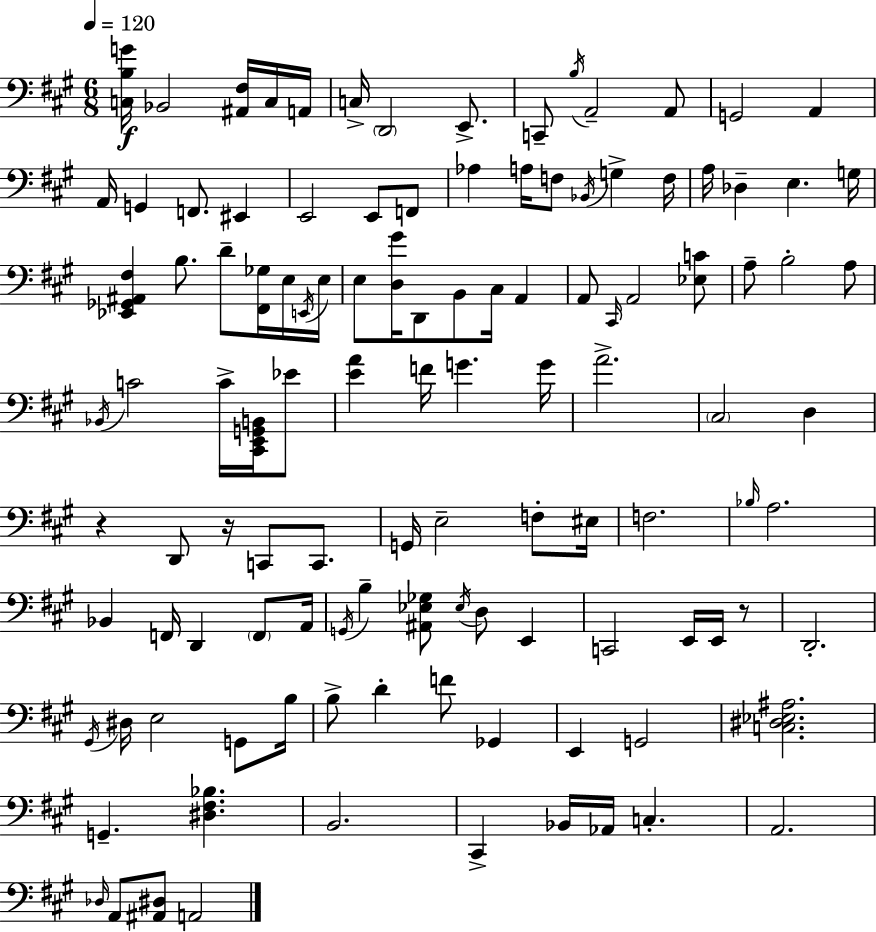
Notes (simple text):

[C3,B3,G4]/s Bb2/h [A#2,F#3]/s C3/s A2/s C3/s D2/h E2/e. C2/e {B3/s} A2/h A2/e G2/h A2/q A2/s G2/q F2/e. E#2/q E2/h E2/e F2/e Ab3/q A3/s F3/e {Bb2/s} G3/q F3/s A3/s Db3/q E3/q. G3/s [Eb2,Gb2,A#2,F#3]/q B3/e. D4/e [F#2,Gb3]/s E3/s {E2/s} E3/s E3/e [D3,G#4]/s D2/e B2/e C#3/s A2/q A2/e {C#2/s} A2/h [Eb3,C4]/e A3/e B3/h A3/e {Bb2/s} C4/h C4/s [C#2,E2,G2,B2]/s Eb4/e [E4,A4]/q F4/s G4/q. G4/s A4/h. C#3/h D3/q R/q D2/e R/s C2/e C2/e. G2/s E3/h F3/e E#3/s F3/h. {Bb3/s} A3/h. Bb2/q F2/s D2/q F2/e A2/s {G2/s} B3/q [A#2,Eb3,Gb3]/e {Eb3/s} D3/e E2/q C2/h E2/s E2/s R/e D2/h. {G#2/s} D#3/s E3/h G2/e B3/s B3/e D4/q F4/e Gb2/q E2/q G2/h [C3,D#3,Eb3,A#3]/h. G2/q. [D#3,F#3,Bb3]/q. B2/h. C#2/q Bb2/s Ab2/s C3/q. A2/h. {Db3/s} A2/e [A#2,D#3]/e A2/h